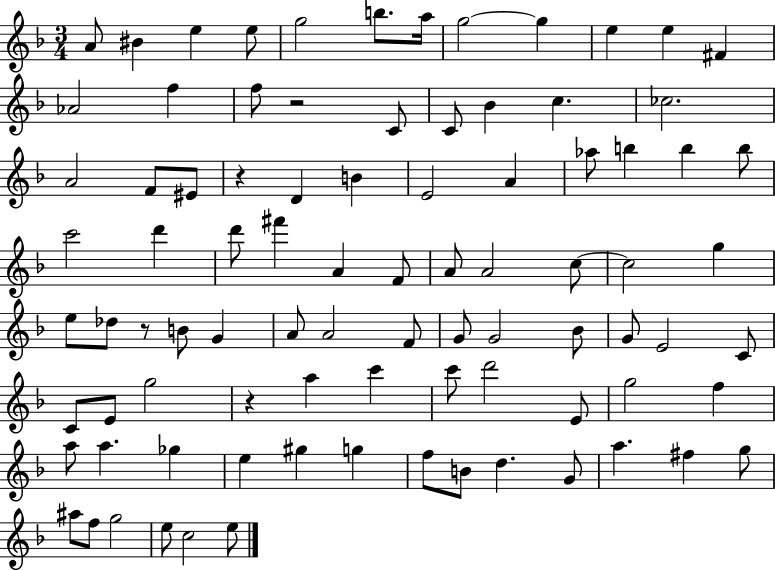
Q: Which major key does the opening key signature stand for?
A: F major